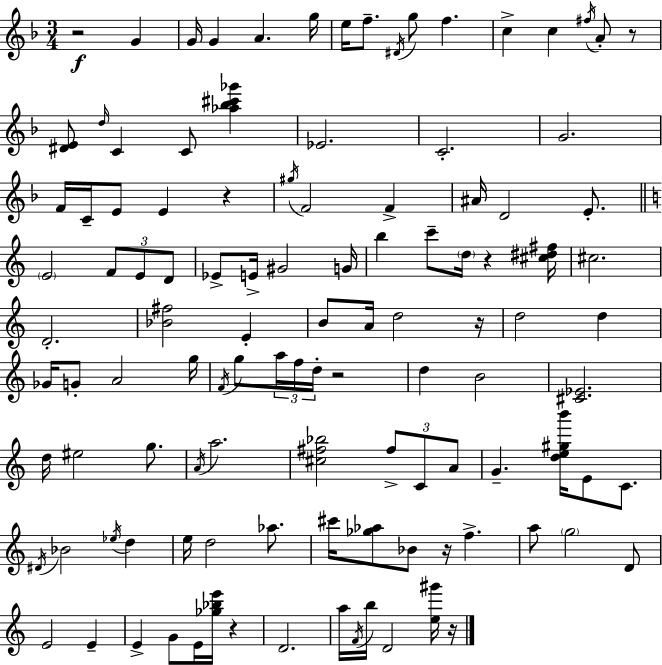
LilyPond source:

{
  \clef treble
  \numericTimeSignature
  \time 3/4
  \key f \major
  r2\f g'4 | g'16 g'4 a'4. g''16 | e''16 f''8.-- \acciaccatura { dis'16 } g''8 f''4. | c''4-> c''4 \acciaccatura { fis''16 } a'8-. r8 | \break <dis' e'>8 \grace { d''16 } c'4 c'8 <aes'' bes'' cis''' ges'''>4 | ees'2. | c'2.-. | g'2. | \break f'16 c'16-- e'8 e'4 r4 | \acciaccatura { gis''16 } f'2 f'4-> | ais'16 d'2 e'8.-. | \bar "||" \break \key c \major \parenthesize e'2 \tuplet 3/2 { f'8 e'8 d'8 } | ees'8-> e'16-> gis'2 g'16 | b''4 c'''8-- \parenthesize d''16 r4 <cis'' dis'' fis''>16 | cis''2. | \break d'2.-. | <bes' fis''>2 e'4-. | b'8 a'16 d''2 r16 | d''2 d''4 | \break ges'16 g'8-. a'2 g''16 | \acciaccatura { f'16 } g''8 \tuplet 3/2 { a''16 f''16 d''16-. } r2 | d''4 b'2 | <cis' ees'>2. | \break d''16 eis''2 g''8. | \acciaccatura { a'16 } a''2. | <cis'' fis'' bes''>2 \tuplet 3/2 { fis''8-> c'8 a'8 } | g'4.-- <d'' e'' gis'' b'''>16 e'8 c'8. | \break \acciaccatura { dis'16 } bes'2 \acciaccatura { ees''16 } d''4 | e''16 d''2 aes''8. | cis'''16 <ges'' aes''>8 bes'8 r16 f''4.-> | a''8 \parenthesize g''2 d'8 | \break e'2 e'4-- | e'4-> g'8 e'16 <ges'' bes'' e'''>16 r4 | d'2. | a''16 \acciaccatura { f'16 } b''16 d'2 <e'' gis'''>16 r16 | \break \bar "|."
}